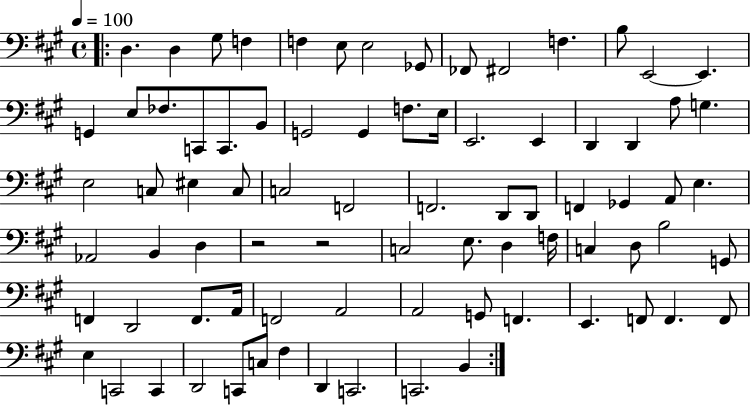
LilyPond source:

{
  \clef bass
  \time 4/4
  \defaultTimeSignature
  \key a \major
  \tempo 4 = 100
  \repeat volta 2 { \bar ".|:" d4. d4 gis8 f4 | f4 e8 e2 ges,8 | fes,8 fis,2 f4. | b8 e,2~ e,4. | \break g,4 e8 fes8. c,8 c,8. b,8 | g,2 g,4 f8. e16 | e,2. e,4 | d,4 d,4 a8 g4. | \break e2 c8 eis4 c8 | c2 f,2 | f,2. d,8 d,8 | f,4 ges,4 a,8 e4. | \break aes,2 b,4 d4 | r2 r2 | c2 e8. d4 f16 | c4 d8 b2 g,8 | \break f,4 d,2 f,8. a,16 | f,2 a,2 | a,2 g,8 f,4. | e,4. f,8 f,4. f,8 | \break e4 c,2 c,4 | d,2 c,8 c8 fis4 | d,4 c,2. | c,2. b,4 | \break }
}